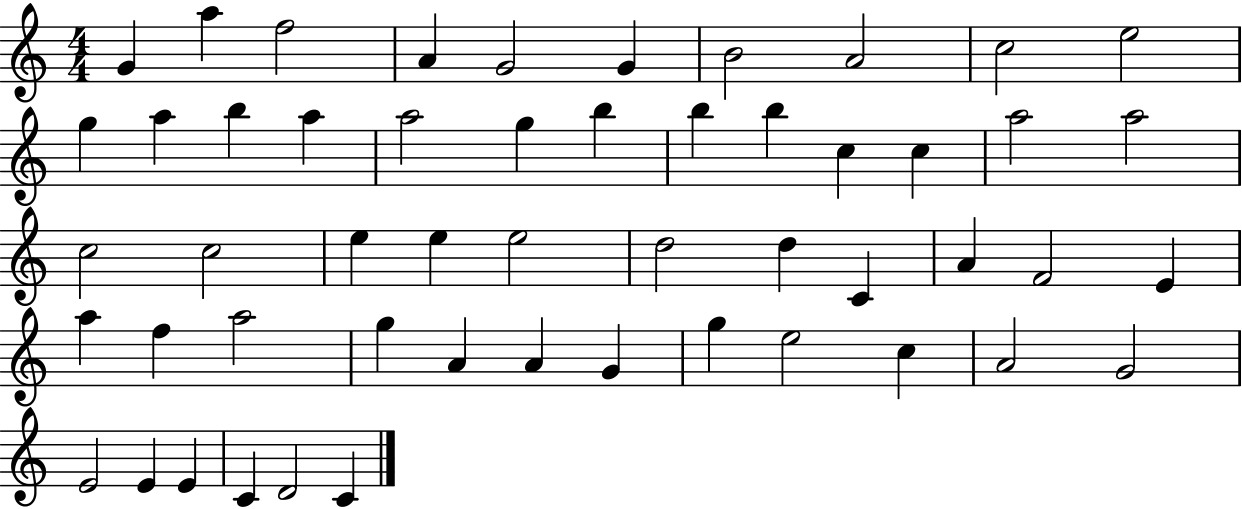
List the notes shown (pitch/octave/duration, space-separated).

G4/q A5/q F5/h A4/q G4/h G4/q B4/h A4/h C5/h E5/h G5/q A5/q B5/q A5/q A5/h G5/q B5/q B5/q B5/q C5/q C5/q A5/h A5/h C5/h C5/h E5/q E5/q E5/h D5/h D5/q C4/q A4/q F4/h E4/q A5/q F5/q A5/h G5/q A4/q A4/q G4/q G5/q E5/h C5/q A4/h G4/h E4/h E4/q E4/q C4/q D4/h C4/q